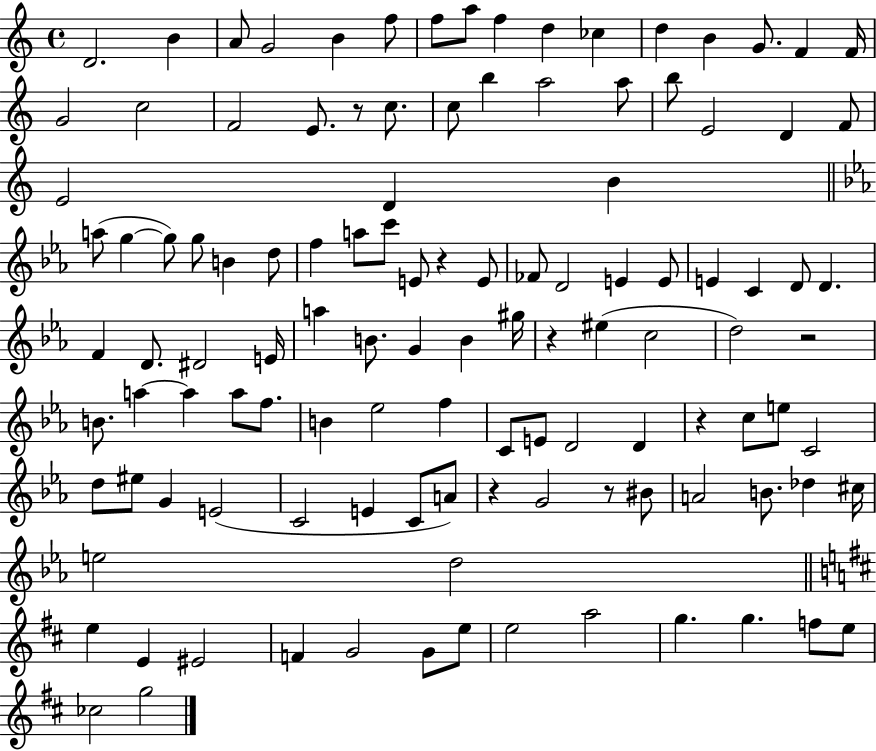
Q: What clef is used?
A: treble